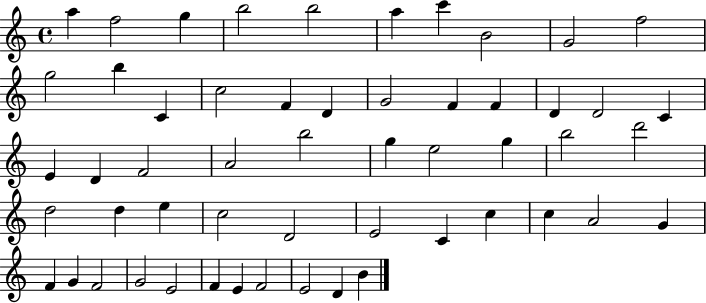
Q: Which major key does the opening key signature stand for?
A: C major